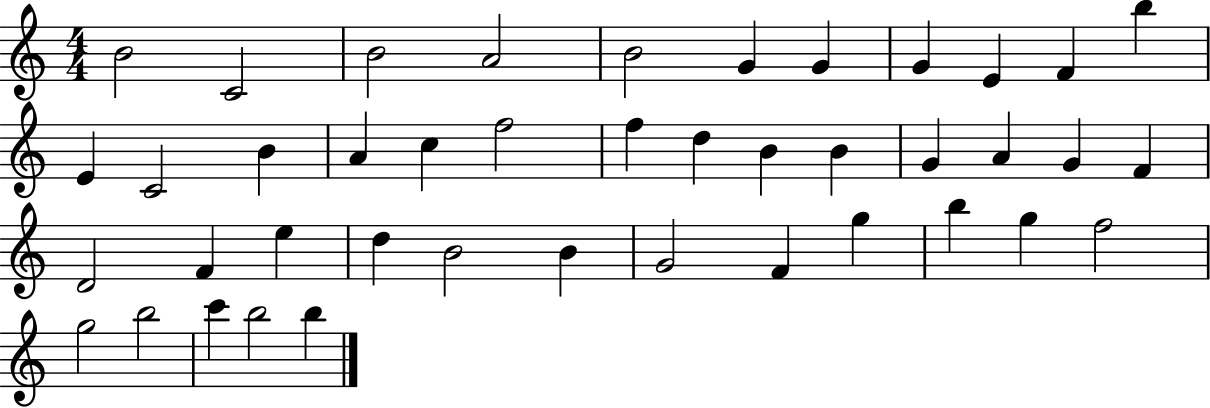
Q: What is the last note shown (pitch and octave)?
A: B5